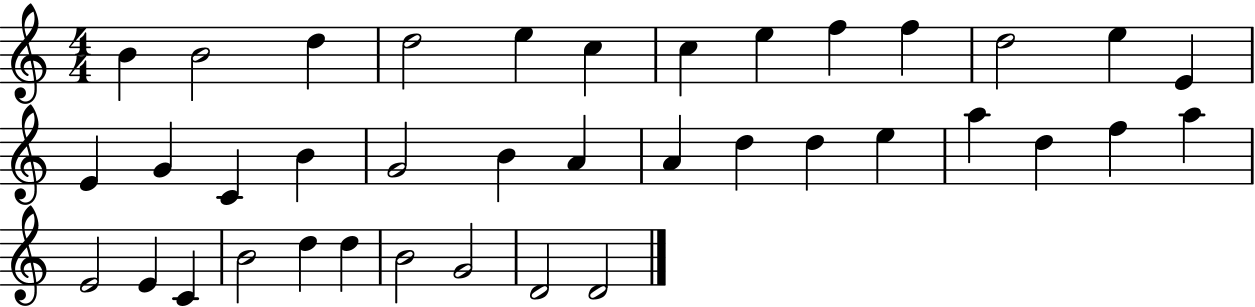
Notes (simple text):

B4/q B4/h D5/q D5/h E5/q C5/q C5/q E5/q F5/q F5/q D5/h E5/q E4/q E4/q G4/q C4/q B4/q G4/h B4/q A4/q A4/q D5/q D5/q E5/q A5/q D5/q F5/q A5/q E4/h E4/q C4/q B4/h D5/q D5/q B4/h G4/h D4/h D4/h